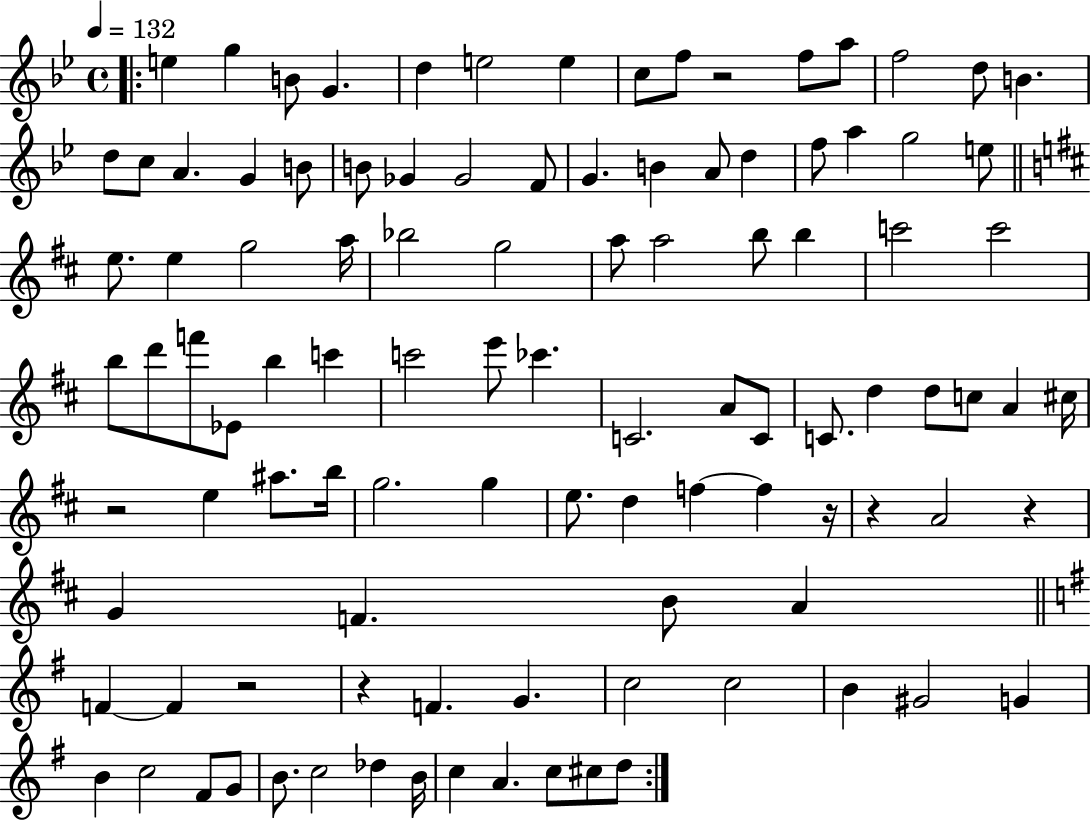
E5/q G5/q B4/e G4/q. D5/q E5/h E5/q C5/e F5/e R/h F5/e A5/e F5/h D5/e B4/q. D5/e C5/e A4/q. G4/q B4/e B4/e Gb4/q Gb4/h F4/e G4/q. B4/q A4/e D5/q F5/e A5/q G5/h E5/e E5/e. E5/q G5/h A5/s Bb5/h G5/h A5/e A5/h B5/e B5/q C6/h C6/h B5/e D6/e F6/e Eb4/e B5/q C6/q C6/h E6/e Cb6/q. C4/h. A4/e C4/e C4/e. D5/q D5/e C5/e A4/q C#5/s R/h E5/q A#5/e. B5/s G5/h. G5/q E5/e. D5/q F5/q F5/q R/s R/q A4/h R/q G4/q F4/q. B4/e A4/q F4/q F4/q R/h R/q F4/q. G4/q. C5/h C5/h B4/q G#4/h G4/q B4/q C5/h F#4/e G4/e B4/e. C5/h Db5/q B4/s C5/q A4/q. C5/e C#5/e D5/e